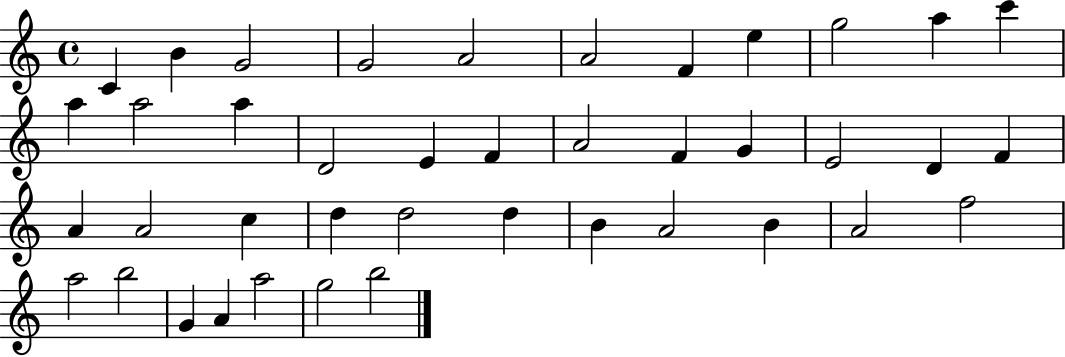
C4/q B4/q G4/h G4/h A4/h A4/h F4/q E5/q G5/h A5/q C6/q A5/q A5/h A5/q D4/h E4/q F4/q A4/h F4/q G4/q E4/h D4/q F4/q A4/q A4/h C5/q D5/q D5/h D5/q B4/q A4/h B4/q A4/h F5/h A5/h B5/h G4/q A4/q A5/h G5/h B5/h